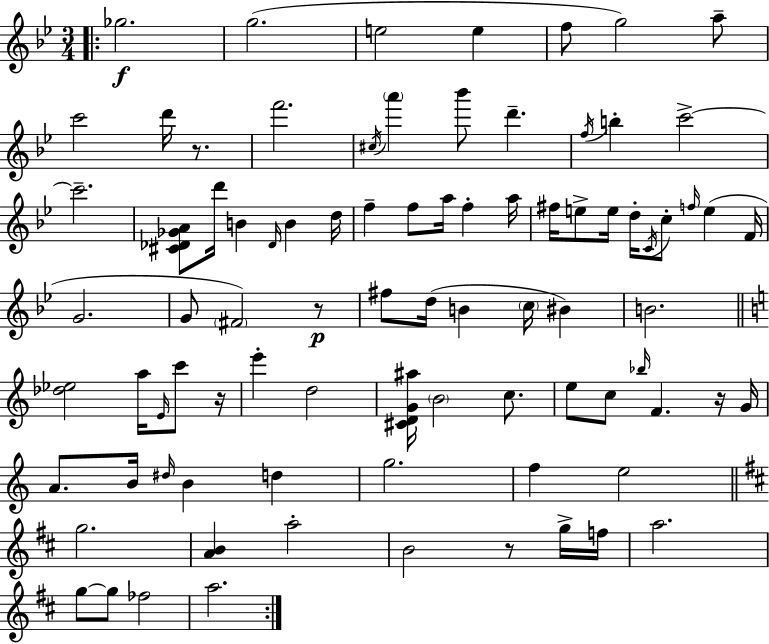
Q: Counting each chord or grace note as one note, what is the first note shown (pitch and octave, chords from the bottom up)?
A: Gb5